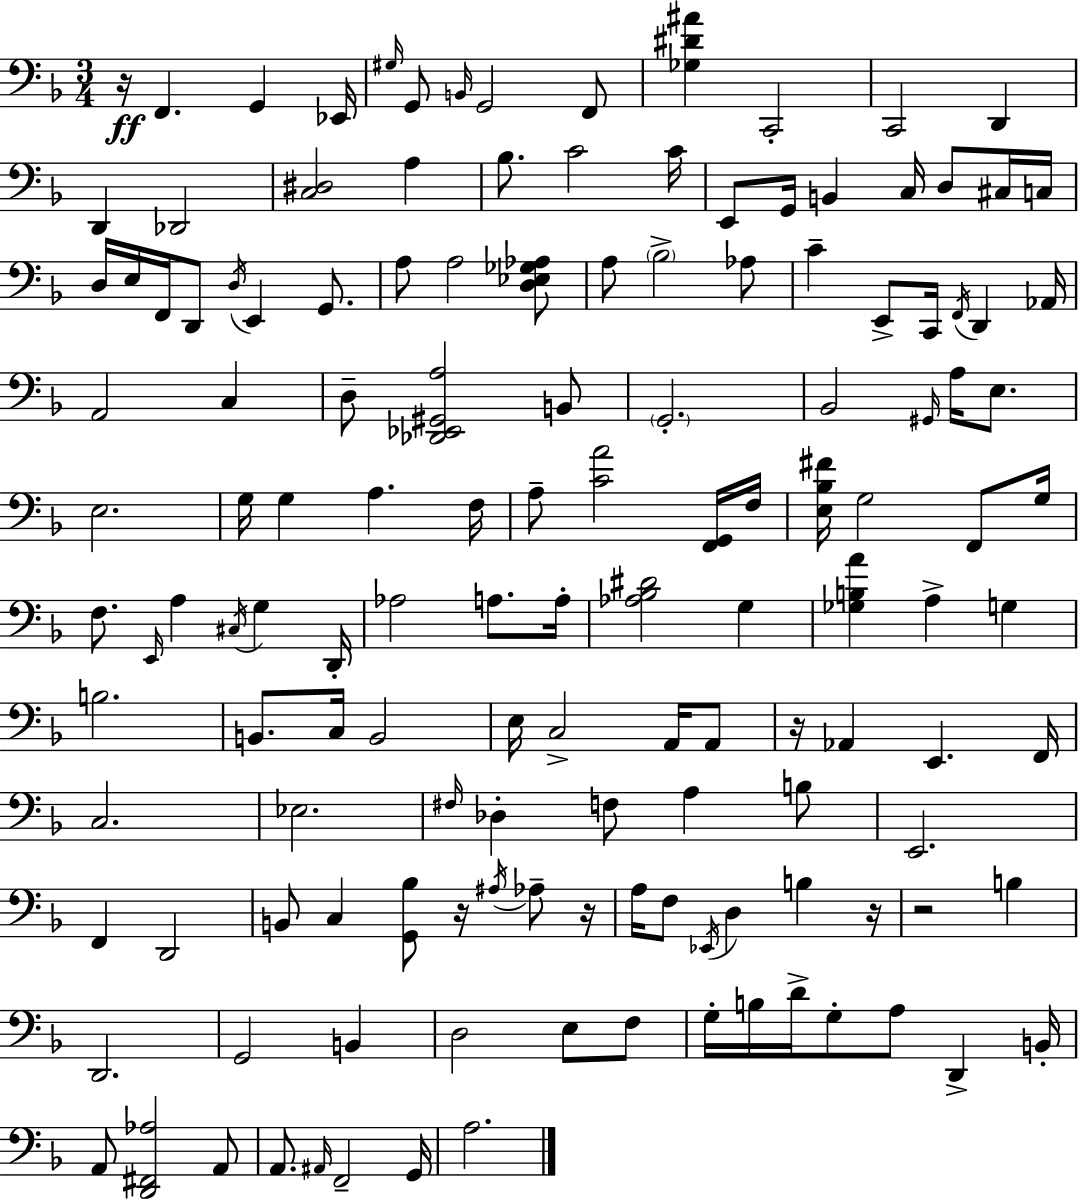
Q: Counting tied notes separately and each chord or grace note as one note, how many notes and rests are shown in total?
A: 141